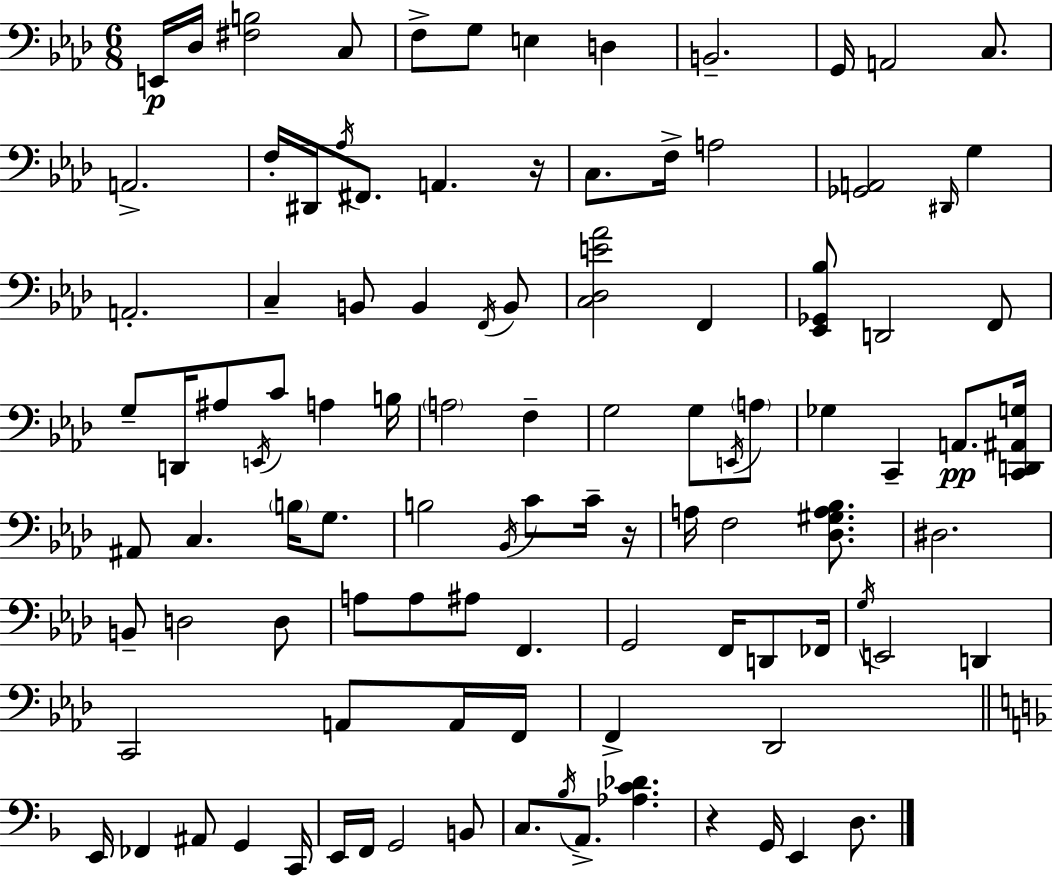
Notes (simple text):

E2/s Db3/s [F#3,B3]/h C3/e F3/e G3/e E3/q D3/q B2/h. G2/s A2/h C3/e. A2/h. F3/s D#2/s {Ab3/s} F#2/e. A2/q. R/s C3/e. F3/s A3/h [Gb2,A2]/h {D#2/s} G3/q A2/h. C3/q B2/e B2/q {F2/s} B2/e [C3,Db3,E4,Ab4]/h F2/q [Eb2,Gb2,Bb3]/e D2/h F2/e G3/e D2/s A#3/e {E2/s} C4/e A3/q B3/s A3/h F3/q G3/h G3/e {E2/s} A3/e Gb3/q C2/q A2/e. [C2,D2,A#2,G3]/s A#2/e C3/q. B3/s G3/e. B3/h {Bb2/s} C4/e C4/s R/s A3/s F3/h [Db3,G#3,A3,Bb3]/e. D#3/h. B2/e D3/h D3/e A3/e A3/e A#3/e F2/q. G2/h F2/s D2/e Fb2/s {G3/s} E2/h D2/q C2/h A2/e A2/s F2/s F2/q Db2/h E2/s Fb2/q A#2/e G2/q C2/s E2/s F2/s G2/h B2/e C3/e. {Bb3/s} A2/e. [Ab3,C4,Db4]/q. R/q G2/s E2/q D3/e.